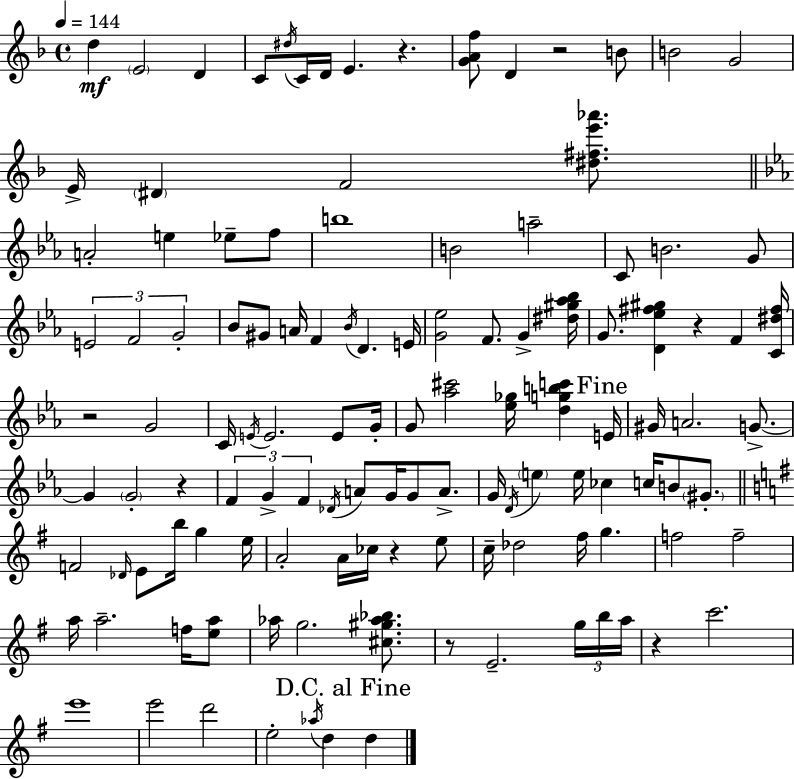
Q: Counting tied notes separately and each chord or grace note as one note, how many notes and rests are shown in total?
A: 120